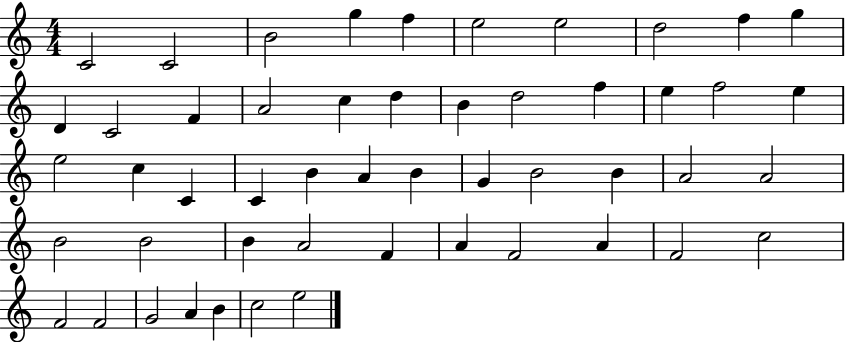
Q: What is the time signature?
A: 4/4